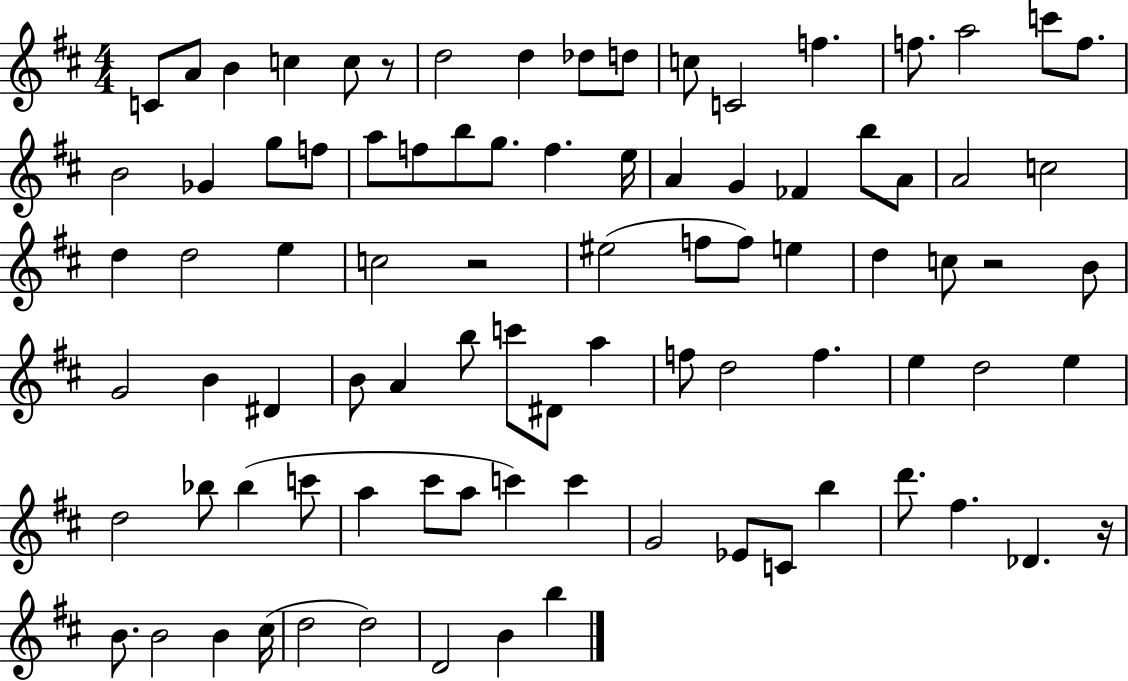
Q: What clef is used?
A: treble